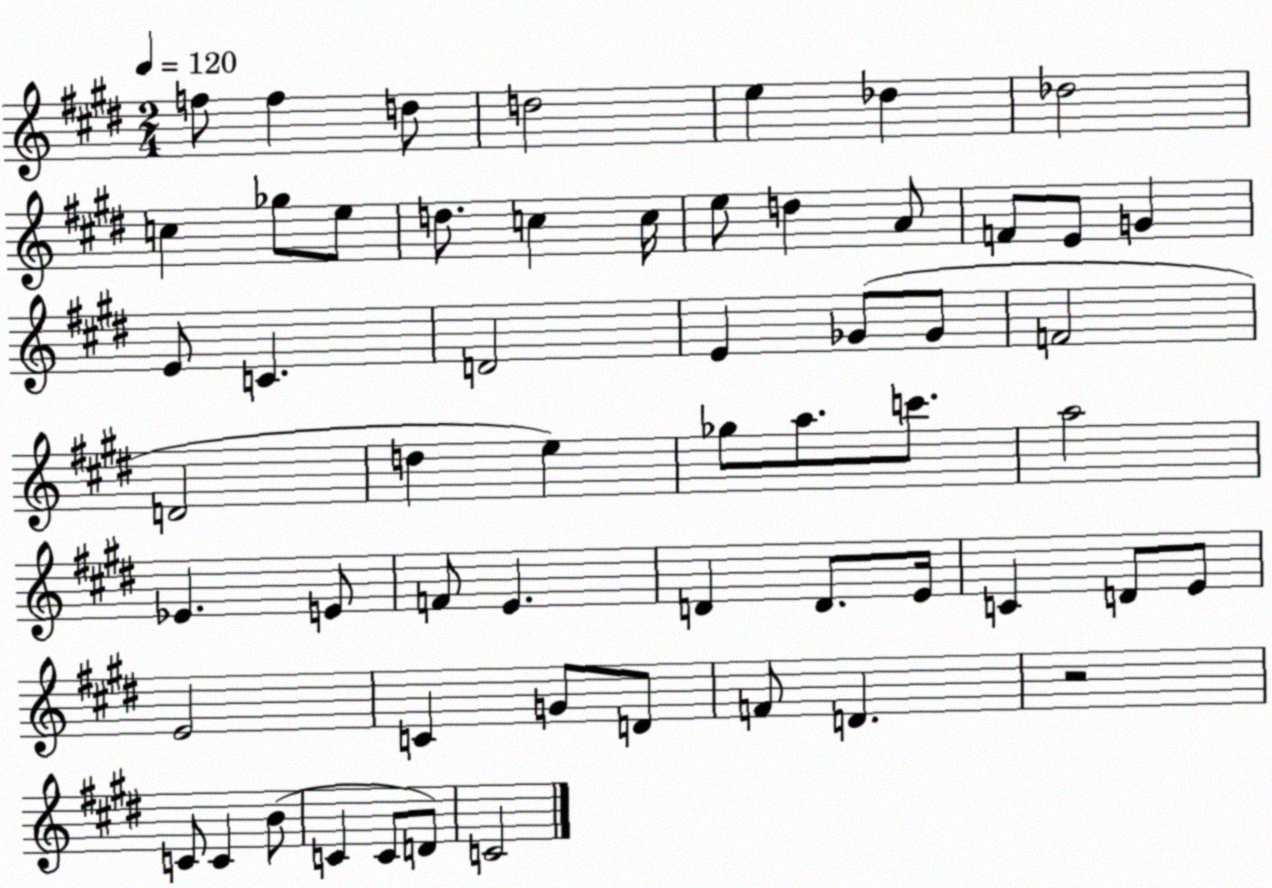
X:1
T:
M:2/4
L:1/8
Q:1/4=120
K:E
=f =f2 =d | =d4 | e2 _d2 | _d4 |
=c2 _g e | =d3/2 =c2 =c/2 | e =d2 A | =F E =G2 |
E =C3 | =D4 | E2 (_G _G | =F4 |
=D4 | =d2 e2) | _g a3/2 =c'3/2 | a4 |
_E3 =E | =F E3 | =D2 =D3/2 E/2 | =C2 =D E |
E4 | =C2 =G =D | =F =D3 | z4 |
=C =C2 (B | =C2 =C =D) | =C4 |]